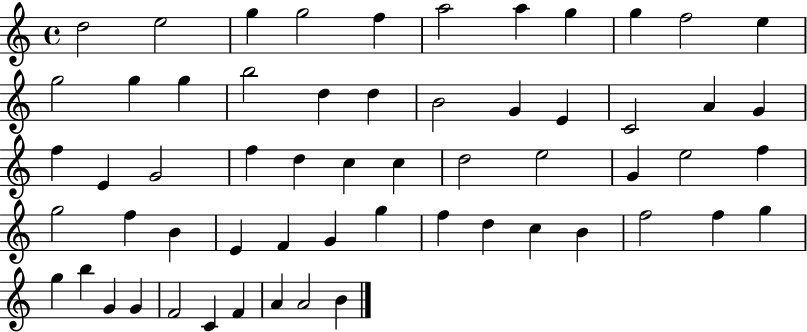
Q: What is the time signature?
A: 4/4